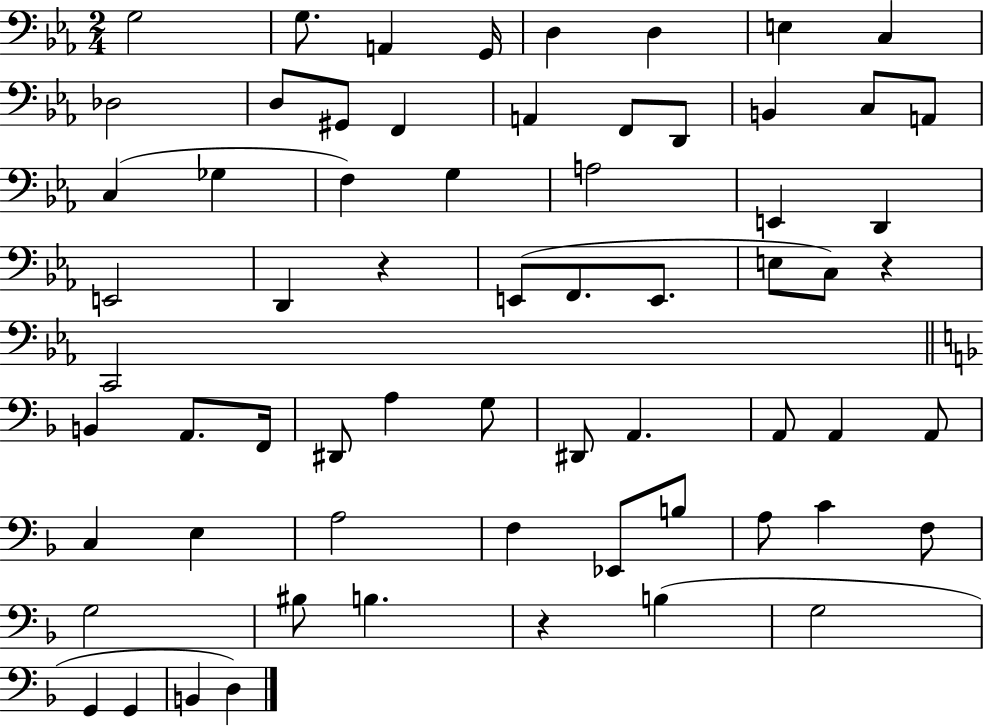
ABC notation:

X:1
T:
M:2/4
L:1/8
K:Eb clef=bass
G,4 | G,3/2 =A,,2 G,,/2 | D,2 D,2 | =E,2 C,2 |
_D,4 | D, ^G,, F,,2 | =A,,2 F,, D,, | =B,,2 C, =A,, |
(C,2 _G,2 | F,2) G,2 | =A,4 | =E,,2 D,,2 |
=E,,4 | D,,2 z2 | (=E,, F,,3/2 =E,,3/2 | =E, C,) z2 |
C,,4 ||
K:Dm clef=bass
=B,,2 A,,3/2 F,,/2 | ^D,, A,2 G, | ^D,, A,,3 | A,, A,,2 A,, |
C,2 E,2 | A,4 | F,2 _E,, =B, | A, C2 F, |
G,4 | ^B, =B,3 | z2 (=B,2 | G,4 |
G,,2 G,,2 | =B,,2 D,2) |]